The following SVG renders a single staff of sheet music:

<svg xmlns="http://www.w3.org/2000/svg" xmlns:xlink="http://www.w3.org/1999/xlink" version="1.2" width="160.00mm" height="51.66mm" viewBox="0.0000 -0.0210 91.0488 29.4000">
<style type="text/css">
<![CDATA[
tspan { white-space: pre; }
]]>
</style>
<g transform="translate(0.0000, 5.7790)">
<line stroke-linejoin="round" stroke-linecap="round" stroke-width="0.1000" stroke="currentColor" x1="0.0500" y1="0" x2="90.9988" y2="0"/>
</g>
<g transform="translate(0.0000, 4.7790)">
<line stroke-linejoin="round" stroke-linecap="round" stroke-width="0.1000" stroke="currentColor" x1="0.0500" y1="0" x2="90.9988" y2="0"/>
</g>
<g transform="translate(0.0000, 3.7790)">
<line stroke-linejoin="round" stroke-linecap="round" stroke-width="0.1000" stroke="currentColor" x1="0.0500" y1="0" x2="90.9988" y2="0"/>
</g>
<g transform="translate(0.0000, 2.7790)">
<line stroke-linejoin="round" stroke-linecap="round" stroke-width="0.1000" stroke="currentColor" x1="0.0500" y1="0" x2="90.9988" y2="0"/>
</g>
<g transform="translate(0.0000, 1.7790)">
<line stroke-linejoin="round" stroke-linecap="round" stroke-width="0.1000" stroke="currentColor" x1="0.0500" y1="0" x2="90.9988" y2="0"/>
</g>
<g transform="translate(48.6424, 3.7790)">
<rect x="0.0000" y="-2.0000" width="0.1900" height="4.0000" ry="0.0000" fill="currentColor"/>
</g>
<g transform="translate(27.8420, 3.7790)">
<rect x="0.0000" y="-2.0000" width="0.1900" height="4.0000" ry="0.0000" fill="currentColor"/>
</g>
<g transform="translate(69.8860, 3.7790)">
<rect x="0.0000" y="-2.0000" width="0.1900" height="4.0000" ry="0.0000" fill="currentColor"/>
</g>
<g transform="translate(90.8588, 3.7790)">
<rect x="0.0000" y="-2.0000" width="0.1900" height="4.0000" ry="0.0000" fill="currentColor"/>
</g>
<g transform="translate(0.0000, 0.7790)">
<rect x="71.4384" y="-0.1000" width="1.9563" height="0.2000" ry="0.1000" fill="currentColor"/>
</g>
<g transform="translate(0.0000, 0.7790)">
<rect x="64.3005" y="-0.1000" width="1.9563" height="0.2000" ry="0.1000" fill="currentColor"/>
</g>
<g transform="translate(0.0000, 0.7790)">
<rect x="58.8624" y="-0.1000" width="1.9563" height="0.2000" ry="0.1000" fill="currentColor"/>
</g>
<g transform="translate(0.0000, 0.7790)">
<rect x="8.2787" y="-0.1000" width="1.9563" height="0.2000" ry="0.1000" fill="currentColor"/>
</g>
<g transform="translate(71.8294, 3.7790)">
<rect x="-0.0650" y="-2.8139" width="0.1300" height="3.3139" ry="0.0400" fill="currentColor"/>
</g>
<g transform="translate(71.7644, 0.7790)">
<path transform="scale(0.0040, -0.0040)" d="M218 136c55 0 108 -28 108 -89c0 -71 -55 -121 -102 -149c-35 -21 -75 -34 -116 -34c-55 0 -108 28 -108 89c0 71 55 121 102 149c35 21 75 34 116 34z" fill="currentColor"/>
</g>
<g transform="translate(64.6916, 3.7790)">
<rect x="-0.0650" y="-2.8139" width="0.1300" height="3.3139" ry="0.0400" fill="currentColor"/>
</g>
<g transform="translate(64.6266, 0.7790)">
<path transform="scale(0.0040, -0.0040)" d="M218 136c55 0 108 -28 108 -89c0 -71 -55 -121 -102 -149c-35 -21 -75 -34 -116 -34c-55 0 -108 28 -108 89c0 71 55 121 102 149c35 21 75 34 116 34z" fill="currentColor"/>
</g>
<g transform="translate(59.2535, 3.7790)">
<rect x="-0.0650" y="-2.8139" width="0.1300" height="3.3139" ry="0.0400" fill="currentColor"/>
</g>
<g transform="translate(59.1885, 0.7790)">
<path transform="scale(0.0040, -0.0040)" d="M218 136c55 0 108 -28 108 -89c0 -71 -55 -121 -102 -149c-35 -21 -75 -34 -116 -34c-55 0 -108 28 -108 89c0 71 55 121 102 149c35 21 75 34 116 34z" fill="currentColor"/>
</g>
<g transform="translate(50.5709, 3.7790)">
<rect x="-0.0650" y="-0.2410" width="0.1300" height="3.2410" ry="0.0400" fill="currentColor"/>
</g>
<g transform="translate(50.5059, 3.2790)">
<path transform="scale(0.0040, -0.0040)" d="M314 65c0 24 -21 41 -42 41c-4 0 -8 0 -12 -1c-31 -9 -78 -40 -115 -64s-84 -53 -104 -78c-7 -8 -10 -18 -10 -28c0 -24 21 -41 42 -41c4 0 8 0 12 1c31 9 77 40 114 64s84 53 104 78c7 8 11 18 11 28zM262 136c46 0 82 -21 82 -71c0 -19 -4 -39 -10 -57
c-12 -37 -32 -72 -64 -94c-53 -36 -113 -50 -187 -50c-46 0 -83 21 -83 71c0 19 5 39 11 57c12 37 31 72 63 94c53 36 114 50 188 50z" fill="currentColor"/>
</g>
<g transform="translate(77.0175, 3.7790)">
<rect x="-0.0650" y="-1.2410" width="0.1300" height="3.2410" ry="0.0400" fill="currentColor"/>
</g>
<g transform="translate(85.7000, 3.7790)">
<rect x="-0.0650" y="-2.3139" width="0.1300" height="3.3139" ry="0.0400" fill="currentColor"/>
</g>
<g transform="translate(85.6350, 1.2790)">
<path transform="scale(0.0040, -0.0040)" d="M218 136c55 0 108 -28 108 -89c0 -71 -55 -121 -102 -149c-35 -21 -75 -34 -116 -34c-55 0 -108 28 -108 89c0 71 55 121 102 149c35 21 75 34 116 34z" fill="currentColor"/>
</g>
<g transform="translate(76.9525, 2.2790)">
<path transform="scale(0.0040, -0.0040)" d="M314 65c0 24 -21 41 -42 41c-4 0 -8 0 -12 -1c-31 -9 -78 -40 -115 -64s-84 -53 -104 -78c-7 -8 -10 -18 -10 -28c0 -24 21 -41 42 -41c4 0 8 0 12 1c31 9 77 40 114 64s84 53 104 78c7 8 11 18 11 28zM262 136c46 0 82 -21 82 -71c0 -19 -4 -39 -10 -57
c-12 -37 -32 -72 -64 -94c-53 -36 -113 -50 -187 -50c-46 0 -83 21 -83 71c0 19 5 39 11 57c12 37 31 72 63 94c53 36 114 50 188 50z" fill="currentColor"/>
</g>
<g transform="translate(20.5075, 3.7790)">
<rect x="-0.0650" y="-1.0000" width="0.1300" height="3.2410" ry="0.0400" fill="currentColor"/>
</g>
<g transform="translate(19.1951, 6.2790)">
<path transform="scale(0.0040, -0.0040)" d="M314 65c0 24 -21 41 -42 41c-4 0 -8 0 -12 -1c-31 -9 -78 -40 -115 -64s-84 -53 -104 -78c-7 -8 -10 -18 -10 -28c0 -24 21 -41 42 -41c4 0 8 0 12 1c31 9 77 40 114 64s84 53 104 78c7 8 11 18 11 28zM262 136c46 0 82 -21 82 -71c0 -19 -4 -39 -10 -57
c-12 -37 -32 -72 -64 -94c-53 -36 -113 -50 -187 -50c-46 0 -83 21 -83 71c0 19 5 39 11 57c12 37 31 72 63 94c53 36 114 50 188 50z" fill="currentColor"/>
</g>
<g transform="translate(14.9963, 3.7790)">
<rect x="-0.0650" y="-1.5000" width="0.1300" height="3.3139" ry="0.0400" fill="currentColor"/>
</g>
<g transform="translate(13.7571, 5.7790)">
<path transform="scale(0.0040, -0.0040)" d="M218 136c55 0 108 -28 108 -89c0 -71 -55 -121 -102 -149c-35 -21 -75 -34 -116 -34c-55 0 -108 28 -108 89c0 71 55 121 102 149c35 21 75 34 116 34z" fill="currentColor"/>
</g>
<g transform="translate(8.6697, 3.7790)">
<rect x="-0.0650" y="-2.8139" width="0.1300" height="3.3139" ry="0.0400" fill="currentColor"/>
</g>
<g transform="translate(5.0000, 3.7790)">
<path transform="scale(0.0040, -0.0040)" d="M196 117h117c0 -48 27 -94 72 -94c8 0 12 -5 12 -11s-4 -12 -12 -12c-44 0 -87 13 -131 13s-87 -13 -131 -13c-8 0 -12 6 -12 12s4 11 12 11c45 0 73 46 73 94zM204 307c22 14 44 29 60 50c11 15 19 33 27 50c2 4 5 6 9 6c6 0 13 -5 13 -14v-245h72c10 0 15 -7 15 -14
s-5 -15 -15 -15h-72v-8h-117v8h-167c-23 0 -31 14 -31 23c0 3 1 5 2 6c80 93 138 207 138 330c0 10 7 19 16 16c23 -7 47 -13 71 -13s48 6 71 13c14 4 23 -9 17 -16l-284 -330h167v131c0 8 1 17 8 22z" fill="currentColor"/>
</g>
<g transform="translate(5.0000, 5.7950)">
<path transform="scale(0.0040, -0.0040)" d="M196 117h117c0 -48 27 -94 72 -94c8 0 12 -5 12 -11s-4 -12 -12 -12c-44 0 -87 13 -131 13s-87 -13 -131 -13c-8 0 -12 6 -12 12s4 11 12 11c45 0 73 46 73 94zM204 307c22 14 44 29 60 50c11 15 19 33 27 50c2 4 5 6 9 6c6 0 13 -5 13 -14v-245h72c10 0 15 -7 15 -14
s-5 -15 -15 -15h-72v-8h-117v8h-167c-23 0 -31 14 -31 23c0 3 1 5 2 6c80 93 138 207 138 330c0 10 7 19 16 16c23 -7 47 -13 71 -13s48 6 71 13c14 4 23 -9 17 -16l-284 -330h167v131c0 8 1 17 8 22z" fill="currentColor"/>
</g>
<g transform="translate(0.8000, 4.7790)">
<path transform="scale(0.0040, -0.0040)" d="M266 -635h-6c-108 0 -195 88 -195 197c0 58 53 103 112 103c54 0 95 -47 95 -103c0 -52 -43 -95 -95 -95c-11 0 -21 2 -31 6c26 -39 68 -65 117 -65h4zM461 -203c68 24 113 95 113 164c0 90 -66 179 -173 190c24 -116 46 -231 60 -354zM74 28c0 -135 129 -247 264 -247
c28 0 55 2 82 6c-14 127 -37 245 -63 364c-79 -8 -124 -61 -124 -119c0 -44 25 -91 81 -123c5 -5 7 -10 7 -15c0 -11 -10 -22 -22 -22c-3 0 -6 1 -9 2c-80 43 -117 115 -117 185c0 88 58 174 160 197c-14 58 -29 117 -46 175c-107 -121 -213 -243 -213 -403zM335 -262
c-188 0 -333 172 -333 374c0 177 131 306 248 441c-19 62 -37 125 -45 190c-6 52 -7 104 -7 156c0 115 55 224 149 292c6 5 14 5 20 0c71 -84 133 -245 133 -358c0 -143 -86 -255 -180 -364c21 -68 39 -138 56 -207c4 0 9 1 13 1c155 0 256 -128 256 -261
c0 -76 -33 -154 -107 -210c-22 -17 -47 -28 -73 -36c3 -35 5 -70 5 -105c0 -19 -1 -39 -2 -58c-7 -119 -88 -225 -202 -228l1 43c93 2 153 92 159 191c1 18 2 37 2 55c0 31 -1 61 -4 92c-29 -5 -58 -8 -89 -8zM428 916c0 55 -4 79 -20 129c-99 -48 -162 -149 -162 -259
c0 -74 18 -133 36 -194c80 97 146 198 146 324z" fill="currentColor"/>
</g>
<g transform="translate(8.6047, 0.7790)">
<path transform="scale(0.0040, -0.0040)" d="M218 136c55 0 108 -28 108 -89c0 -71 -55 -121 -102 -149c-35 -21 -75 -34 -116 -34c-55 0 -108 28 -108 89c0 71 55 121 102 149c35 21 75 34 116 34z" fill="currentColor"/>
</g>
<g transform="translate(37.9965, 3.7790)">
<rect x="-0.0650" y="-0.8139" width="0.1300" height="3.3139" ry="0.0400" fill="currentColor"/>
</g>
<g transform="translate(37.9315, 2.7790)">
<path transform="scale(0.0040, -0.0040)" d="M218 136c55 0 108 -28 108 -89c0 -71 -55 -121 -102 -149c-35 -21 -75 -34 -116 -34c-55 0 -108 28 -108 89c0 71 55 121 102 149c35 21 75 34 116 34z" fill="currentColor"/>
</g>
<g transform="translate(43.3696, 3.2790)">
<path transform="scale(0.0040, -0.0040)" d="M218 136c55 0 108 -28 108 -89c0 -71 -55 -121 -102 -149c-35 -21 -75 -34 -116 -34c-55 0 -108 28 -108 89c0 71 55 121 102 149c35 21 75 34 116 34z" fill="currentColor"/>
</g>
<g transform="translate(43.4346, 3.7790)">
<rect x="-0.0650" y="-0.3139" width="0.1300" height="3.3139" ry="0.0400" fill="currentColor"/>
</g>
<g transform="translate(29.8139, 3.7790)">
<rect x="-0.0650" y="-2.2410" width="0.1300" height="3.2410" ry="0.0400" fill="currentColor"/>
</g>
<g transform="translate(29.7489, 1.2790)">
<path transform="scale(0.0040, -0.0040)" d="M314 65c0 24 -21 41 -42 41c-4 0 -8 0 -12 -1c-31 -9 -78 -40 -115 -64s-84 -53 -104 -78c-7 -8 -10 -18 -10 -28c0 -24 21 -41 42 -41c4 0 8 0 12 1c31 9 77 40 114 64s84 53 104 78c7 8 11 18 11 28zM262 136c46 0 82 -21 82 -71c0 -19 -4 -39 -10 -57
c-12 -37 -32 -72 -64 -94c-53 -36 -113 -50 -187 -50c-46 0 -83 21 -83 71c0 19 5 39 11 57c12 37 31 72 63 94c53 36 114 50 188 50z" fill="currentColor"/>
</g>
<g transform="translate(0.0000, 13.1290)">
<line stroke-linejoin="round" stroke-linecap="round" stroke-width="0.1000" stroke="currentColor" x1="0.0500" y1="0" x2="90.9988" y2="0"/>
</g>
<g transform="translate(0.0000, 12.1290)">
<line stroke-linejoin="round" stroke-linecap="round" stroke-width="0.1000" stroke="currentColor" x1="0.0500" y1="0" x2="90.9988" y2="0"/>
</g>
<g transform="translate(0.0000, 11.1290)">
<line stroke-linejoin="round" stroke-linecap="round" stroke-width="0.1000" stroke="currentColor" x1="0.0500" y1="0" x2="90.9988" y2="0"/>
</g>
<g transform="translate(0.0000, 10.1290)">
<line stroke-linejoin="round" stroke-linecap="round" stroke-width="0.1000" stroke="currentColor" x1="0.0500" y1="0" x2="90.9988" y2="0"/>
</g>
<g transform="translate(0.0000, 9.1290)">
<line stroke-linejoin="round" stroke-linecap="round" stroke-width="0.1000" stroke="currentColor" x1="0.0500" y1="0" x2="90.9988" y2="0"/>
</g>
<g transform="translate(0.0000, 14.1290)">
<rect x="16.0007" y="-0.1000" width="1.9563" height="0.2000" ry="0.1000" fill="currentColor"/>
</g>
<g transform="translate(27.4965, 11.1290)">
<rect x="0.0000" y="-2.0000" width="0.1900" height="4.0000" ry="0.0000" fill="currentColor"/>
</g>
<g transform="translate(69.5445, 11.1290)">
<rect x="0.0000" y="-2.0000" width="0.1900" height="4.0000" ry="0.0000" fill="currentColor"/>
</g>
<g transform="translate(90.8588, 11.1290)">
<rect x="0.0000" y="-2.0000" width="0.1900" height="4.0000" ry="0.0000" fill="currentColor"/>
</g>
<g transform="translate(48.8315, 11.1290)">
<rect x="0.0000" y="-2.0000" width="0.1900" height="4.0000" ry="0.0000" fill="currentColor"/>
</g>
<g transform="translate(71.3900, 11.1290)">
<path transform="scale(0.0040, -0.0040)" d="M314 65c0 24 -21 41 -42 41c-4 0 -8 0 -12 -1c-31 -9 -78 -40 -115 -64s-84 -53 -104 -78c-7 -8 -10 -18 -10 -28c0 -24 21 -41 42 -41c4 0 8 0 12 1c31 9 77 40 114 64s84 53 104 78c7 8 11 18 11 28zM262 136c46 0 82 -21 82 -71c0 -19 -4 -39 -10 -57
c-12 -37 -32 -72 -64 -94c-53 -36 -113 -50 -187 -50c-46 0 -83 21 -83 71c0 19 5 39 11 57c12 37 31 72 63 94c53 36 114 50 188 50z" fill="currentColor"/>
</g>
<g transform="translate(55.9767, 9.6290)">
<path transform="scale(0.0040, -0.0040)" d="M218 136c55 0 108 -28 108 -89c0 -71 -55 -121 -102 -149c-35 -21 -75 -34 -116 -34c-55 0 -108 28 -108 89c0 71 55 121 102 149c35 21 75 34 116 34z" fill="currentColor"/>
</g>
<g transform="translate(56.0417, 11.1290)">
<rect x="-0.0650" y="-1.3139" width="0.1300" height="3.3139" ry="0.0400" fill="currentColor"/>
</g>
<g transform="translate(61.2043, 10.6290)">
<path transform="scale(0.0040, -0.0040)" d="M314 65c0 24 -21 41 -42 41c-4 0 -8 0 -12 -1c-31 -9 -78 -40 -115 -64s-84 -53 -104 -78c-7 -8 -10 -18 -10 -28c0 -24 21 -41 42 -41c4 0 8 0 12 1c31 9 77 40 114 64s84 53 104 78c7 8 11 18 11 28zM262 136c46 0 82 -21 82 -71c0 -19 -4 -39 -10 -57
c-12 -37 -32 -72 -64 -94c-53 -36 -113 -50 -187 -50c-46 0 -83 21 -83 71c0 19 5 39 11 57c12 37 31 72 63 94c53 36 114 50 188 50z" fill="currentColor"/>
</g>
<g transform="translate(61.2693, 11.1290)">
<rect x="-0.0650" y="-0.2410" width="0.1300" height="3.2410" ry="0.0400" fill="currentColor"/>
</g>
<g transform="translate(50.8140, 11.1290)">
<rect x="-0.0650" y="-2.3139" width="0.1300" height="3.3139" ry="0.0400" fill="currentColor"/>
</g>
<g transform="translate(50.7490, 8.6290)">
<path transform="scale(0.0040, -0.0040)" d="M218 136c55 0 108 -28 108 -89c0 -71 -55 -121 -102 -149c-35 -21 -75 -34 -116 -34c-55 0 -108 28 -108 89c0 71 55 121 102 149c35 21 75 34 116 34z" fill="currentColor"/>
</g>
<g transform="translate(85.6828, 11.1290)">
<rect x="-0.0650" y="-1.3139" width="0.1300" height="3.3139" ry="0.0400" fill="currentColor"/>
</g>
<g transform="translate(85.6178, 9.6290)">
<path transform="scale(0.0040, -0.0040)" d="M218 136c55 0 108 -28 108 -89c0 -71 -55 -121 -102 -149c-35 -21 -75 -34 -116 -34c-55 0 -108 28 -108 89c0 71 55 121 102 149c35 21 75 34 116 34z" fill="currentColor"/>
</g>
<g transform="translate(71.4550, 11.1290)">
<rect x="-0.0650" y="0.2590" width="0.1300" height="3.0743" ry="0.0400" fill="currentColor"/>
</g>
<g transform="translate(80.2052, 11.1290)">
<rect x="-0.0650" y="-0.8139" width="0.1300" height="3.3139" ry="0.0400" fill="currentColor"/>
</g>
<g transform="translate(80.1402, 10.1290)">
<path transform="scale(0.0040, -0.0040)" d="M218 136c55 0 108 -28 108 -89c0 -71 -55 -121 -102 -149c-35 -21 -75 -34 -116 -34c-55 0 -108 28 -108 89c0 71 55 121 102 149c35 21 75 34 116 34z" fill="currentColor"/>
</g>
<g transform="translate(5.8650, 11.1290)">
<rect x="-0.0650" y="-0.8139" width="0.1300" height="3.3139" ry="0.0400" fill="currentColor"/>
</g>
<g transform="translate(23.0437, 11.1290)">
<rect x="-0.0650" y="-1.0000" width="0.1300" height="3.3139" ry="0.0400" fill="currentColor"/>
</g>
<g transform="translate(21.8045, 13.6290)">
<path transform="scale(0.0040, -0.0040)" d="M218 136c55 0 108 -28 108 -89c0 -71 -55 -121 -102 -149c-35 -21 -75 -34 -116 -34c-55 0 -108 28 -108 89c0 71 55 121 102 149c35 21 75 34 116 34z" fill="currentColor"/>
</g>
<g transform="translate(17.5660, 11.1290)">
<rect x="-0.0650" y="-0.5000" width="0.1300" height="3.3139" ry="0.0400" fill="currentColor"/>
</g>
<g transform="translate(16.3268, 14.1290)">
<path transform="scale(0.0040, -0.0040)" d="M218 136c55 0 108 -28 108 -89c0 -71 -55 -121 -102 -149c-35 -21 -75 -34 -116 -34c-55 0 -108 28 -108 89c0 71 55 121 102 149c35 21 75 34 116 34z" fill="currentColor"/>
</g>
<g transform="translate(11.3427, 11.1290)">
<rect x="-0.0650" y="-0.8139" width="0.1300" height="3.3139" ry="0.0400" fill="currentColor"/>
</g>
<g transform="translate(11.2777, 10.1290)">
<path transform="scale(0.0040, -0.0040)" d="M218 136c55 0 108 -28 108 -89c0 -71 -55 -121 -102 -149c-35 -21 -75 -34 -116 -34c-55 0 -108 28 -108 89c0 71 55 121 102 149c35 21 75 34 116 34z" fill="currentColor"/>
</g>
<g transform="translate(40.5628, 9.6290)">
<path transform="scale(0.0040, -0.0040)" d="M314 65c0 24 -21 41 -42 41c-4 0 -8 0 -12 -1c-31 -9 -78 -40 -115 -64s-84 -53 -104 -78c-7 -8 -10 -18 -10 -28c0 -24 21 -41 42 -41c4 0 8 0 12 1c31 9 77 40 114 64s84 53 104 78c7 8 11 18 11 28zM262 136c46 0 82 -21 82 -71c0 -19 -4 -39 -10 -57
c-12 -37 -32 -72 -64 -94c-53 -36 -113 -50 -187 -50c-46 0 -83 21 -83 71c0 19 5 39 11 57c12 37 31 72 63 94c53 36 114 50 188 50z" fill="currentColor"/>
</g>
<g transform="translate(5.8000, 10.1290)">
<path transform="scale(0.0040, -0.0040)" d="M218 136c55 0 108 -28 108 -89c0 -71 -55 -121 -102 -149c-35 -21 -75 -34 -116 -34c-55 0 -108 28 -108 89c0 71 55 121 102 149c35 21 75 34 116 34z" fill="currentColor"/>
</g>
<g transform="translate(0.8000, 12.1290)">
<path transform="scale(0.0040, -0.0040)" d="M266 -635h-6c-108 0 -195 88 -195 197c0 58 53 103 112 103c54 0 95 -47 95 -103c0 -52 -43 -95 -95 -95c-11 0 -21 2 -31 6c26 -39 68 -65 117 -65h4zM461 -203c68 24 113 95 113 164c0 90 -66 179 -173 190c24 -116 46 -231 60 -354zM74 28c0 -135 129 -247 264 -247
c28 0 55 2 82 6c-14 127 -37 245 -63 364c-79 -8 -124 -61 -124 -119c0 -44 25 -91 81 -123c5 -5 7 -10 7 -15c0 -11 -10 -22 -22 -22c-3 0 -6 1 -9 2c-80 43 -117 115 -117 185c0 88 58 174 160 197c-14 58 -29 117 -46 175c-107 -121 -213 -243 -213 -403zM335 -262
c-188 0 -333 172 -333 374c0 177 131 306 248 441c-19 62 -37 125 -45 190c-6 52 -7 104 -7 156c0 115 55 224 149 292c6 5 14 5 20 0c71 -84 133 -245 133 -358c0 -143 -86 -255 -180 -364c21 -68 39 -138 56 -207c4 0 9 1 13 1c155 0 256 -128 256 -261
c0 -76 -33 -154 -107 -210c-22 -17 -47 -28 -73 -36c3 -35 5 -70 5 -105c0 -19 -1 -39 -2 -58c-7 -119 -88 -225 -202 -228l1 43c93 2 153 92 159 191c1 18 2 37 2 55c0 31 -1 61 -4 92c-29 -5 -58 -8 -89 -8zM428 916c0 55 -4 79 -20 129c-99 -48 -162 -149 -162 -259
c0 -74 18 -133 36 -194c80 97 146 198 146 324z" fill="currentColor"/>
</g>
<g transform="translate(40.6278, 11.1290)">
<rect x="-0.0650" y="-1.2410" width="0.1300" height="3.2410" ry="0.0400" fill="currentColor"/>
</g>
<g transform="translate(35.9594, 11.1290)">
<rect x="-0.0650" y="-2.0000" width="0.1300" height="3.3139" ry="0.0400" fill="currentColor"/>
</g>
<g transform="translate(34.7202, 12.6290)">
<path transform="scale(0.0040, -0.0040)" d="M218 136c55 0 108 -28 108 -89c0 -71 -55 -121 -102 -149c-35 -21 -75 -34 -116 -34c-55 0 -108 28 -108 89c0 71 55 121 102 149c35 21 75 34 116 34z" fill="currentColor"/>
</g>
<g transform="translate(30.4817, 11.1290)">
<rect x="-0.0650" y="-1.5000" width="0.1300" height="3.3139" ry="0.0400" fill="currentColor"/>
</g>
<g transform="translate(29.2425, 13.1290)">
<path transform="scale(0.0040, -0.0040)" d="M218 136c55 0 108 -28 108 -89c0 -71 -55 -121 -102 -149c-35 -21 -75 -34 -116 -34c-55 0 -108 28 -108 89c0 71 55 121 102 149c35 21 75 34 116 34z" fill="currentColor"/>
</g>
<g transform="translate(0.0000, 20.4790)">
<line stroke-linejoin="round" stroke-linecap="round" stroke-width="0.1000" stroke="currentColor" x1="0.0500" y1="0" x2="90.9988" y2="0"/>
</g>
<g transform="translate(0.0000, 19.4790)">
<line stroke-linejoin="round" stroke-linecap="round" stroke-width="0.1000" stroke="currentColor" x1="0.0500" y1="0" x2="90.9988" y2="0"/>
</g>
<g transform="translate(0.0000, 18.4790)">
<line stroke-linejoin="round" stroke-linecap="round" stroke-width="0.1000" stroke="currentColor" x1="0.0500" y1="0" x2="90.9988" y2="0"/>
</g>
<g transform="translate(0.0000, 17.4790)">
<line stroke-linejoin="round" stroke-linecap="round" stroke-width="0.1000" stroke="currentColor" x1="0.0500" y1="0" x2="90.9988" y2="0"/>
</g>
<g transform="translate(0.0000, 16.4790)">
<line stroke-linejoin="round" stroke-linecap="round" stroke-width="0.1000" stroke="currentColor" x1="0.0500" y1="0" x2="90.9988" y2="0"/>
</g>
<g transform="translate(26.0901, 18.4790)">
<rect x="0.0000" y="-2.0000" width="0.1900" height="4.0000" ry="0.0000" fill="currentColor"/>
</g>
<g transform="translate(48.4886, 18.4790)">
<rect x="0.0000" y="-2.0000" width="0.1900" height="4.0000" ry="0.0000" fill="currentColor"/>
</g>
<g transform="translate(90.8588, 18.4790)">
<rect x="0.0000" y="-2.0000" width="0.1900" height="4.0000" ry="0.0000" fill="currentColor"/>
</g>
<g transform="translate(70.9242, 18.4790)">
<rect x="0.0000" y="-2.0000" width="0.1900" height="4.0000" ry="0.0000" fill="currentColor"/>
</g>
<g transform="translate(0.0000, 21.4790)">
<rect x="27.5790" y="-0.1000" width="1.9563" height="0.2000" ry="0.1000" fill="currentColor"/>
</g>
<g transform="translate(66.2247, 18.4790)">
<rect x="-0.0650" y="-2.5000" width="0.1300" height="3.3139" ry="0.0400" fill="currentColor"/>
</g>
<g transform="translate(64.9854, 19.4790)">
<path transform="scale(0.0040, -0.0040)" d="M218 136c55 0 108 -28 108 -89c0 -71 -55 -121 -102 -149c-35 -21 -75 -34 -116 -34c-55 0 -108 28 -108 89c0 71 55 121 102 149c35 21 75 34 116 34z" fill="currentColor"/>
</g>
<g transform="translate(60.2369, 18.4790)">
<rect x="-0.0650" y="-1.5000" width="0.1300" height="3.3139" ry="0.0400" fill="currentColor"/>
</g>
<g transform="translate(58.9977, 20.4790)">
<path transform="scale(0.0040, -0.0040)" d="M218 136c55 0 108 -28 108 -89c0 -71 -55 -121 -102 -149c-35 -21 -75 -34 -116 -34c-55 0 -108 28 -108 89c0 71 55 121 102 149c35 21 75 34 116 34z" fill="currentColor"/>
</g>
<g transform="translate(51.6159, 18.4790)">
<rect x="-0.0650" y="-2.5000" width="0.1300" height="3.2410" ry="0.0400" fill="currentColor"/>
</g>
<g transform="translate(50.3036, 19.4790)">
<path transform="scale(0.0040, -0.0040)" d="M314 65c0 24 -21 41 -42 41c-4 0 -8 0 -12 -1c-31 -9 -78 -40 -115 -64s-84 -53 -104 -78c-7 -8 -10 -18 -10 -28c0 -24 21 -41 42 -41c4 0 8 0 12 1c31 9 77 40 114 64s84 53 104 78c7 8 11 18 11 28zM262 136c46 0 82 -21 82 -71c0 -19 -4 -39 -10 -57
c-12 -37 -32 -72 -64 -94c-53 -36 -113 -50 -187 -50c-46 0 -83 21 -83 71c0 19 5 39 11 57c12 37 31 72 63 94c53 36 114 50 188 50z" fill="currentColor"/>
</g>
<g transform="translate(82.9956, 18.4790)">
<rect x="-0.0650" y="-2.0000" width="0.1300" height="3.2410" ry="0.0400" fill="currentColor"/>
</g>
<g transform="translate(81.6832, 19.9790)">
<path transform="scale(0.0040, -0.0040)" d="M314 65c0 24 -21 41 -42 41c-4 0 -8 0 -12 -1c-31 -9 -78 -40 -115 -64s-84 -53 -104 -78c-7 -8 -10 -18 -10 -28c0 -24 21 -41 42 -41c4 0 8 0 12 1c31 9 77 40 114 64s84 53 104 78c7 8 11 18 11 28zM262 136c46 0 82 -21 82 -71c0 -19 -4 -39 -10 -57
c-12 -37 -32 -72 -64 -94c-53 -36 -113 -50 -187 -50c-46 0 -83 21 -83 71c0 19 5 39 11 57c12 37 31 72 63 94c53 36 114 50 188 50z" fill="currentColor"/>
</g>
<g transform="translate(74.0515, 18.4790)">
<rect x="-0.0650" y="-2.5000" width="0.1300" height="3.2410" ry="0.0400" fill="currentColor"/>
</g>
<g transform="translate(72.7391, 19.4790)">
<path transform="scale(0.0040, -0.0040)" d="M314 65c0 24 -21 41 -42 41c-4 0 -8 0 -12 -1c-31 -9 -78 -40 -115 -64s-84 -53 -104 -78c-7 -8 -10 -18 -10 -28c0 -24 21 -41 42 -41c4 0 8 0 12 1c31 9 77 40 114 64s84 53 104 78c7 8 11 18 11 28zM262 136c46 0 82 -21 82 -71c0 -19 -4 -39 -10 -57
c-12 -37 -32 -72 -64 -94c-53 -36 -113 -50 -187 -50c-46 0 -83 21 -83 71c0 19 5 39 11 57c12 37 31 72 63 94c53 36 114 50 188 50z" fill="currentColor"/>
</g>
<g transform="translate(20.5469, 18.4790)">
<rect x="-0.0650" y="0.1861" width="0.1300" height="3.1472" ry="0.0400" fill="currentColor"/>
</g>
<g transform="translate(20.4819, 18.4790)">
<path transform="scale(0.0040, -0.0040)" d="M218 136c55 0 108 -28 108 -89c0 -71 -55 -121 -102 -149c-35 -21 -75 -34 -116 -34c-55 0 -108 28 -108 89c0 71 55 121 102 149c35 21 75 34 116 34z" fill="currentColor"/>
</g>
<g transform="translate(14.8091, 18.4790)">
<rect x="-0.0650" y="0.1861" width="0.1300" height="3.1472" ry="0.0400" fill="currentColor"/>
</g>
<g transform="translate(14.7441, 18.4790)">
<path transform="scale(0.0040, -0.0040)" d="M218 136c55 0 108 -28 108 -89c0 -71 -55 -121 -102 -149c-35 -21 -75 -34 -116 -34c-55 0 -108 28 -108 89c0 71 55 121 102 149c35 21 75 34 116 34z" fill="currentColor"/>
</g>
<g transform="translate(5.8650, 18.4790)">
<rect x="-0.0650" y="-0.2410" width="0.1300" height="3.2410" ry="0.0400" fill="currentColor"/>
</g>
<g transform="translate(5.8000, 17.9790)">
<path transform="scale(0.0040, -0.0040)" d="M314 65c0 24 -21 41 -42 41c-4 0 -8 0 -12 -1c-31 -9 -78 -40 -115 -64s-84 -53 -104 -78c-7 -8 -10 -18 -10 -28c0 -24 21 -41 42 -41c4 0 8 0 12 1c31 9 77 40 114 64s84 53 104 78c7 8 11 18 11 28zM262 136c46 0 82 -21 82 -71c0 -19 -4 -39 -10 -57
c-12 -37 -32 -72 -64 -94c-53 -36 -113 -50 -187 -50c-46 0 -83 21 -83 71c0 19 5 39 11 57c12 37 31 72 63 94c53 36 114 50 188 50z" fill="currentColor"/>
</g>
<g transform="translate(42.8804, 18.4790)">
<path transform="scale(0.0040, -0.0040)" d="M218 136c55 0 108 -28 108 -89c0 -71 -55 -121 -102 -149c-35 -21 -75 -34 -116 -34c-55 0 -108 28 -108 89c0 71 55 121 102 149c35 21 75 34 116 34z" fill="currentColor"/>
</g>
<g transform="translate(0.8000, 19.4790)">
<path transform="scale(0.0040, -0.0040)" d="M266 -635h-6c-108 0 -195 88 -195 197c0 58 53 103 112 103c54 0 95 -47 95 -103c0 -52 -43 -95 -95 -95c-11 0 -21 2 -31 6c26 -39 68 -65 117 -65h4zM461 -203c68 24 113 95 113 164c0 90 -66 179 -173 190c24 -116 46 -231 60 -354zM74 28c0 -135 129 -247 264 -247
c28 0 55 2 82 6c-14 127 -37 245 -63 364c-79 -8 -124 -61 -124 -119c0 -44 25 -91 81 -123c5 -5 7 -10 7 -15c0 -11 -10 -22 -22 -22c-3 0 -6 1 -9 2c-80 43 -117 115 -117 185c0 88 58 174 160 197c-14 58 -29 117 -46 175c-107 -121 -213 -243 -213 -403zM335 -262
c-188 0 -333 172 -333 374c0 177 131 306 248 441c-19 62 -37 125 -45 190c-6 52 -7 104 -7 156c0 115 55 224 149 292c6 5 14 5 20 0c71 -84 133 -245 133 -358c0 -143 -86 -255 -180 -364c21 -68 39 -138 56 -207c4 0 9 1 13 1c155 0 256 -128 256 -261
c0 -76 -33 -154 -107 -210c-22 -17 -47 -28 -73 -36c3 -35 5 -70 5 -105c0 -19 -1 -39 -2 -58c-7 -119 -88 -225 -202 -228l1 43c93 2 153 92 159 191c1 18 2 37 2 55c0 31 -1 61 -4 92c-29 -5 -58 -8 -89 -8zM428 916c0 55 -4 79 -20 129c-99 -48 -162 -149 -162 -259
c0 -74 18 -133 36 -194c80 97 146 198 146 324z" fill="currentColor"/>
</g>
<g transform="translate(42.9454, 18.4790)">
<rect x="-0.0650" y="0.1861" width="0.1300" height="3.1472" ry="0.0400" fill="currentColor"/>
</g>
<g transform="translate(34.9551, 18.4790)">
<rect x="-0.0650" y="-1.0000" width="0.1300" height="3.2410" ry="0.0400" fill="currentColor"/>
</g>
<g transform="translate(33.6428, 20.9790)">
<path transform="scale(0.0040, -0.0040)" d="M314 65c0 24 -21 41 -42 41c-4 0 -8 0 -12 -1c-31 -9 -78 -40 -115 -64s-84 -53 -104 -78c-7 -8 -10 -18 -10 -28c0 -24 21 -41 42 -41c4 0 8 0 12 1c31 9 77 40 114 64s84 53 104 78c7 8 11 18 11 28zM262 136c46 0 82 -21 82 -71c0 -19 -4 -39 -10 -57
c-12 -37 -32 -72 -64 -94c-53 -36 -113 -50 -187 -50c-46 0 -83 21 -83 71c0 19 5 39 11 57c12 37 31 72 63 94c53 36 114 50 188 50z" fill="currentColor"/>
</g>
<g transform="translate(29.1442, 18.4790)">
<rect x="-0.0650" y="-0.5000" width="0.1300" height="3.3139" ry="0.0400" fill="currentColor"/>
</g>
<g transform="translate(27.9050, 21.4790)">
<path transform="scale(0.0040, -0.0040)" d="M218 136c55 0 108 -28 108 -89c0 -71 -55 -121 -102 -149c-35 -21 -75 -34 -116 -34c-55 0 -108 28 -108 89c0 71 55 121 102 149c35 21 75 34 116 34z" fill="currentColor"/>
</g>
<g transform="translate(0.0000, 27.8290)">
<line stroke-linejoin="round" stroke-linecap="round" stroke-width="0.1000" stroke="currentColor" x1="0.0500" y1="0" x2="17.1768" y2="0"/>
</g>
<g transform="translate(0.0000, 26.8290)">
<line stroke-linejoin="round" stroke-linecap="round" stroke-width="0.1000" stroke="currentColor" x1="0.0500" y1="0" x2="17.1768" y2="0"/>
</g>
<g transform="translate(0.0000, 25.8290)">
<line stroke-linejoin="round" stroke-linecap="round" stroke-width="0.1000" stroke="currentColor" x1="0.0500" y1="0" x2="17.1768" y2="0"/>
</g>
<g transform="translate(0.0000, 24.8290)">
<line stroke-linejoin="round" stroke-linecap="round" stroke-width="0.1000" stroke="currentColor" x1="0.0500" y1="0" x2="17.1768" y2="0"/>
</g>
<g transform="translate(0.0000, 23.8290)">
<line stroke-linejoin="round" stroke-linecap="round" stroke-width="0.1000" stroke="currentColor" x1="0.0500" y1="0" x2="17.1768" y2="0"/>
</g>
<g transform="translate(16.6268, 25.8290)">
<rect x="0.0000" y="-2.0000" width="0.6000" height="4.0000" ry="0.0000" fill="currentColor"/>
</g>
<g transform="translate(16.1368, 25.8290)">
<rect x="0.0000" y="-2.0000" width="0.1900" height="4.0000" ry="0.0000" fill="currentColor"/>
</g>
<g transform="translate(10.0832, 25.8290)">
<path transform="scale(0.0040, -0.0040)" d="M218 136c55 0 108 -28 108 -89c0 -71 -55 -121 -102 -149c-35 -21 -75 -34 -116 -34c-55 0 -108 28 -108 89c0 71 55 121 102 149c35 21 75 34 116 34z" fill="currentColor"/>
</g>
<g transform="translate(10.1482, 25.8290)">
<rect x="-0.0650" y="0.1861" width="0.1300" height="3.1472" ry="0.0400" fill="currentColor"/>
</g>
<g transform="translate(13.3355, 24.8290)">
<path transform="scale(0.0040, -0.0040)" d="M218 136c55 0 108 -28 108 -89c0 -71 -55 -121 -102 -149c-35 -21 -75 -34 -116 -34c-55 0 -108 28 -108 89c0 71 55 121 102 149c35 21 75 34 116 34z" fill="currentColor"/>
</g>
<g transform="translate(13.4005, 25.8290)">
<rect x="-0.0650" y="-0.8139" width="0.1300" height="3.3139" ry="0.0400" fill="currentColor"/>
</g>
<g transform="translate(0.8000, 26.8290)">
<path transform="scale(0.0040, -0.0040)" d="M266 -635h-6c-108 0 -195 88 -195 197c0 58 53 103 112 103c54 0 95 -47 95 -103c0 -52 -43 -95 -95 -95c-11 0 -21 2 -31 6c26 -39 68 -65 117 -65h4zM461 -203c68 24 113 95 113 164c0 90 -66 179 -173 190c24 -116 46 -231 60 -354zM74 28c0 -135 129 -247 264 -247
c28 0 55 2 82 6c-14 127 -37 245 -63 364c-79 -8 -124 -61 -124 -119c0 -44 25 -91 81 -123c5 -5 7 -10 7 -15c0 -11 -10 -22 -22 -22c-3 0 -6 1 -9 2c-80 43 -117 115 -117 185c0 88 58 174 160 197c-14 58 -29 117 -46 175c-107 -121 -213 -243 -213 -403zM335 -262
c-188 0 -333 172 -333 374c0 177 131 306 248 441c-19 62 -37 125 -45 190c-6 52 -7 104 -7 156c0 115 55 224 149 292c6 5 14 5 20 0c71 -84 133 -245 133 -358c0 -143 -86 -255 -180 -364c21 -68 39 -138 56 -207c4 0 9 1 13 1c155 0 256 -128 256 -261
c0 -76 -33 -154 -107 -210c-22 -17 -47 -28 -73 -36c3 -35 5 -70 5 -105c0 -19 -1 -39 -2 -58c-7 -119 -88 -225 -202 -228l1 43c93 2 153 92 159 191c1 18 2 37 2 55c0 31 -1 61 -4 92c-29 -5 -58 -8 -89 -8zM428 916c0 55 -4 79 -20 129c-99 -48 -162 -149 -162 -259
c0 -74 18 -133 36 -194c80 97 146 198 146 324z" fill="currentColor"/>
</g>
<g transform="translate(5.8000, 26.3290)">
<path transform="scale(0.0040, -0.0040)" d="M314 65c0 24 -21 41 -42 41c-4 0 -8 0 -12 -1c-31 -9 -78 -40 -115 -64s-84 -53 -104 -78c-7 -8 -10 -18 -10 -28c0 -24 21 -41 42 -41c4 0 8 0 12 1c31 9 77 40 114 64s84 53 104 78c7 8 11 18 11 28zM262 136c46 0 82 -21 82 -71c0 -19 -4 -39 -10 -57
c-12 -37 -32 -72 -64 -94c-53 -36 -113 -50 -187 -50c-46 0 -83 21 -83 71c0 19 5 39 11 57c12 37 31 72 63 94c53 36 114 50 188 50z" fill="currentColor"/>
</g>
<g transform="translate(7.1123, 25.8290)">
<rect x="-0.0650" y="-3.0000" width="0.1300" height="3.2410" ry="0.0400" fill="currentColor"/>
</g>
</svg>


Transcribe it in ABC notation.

X:1
T:
M:4/4
L:1/8
K:C
a2 E2 D4 | g4 d2 c2 | c4 a2 a2 | a2 e4 g2 |
d2 d2 C2 D2 | E2 F2 e4 | g2 e2 c4 | B4 d2 e2 |
c4 B2 B2 | C2 D4 B2 | G4 E2 G2 | G4 F4 |
A4 B2 d2 |]